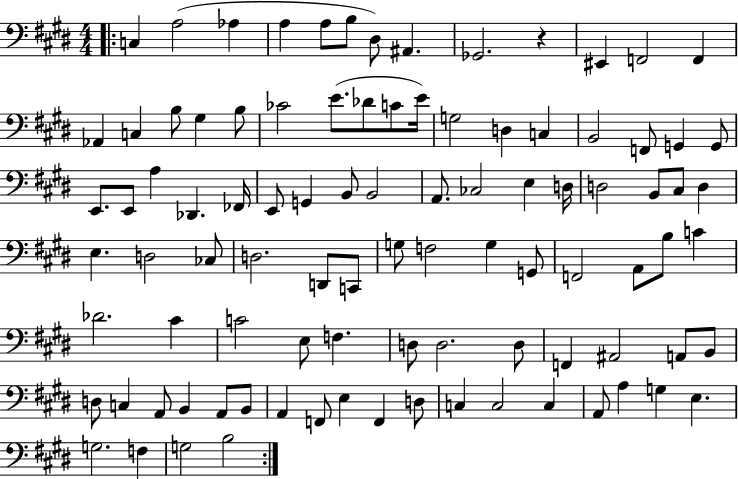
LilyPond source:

{
  \clef bass
  \numericTimeSignature
  \time 4/4
  \key e \major
  \repeat volta 2 { \bar ".|:" c4 a2( aes4 | a4 a8 b8 dis8) ais,4. | ges,2. r4 | eis,4 f,2 f,4 | \break aes,4 c4 b8 gis4 b8 | ces'2 e'8.( des'8 c'8 e'16) | g2 d4 c4 | b,2 f,8 g,4 g,8 | \break e,8. e,8 a4 des,4. fes,16 | e,8 g,4 b,8 b,2 | a,8. ces2 e4 d16 | d2 b,8 cis8 d4 | \break e4. d2 ces8 | d2. d,8 c,8 | g8 f2 g4 g,8 | f,2 a,8 b8 c'4 | \break des'2. cis'4 | c'2 e8 f4. | d8 d2. d8 | f,4 ais,2 a,8 b,8 | \break d8 c4 a,8 b,4 a,8 b,8 | a,4 f,8 e4 f,4 d8 | c4 c2 c4 | a,8 a4 g4 e4. | \break g2. f4 | g2 b2 | }
}